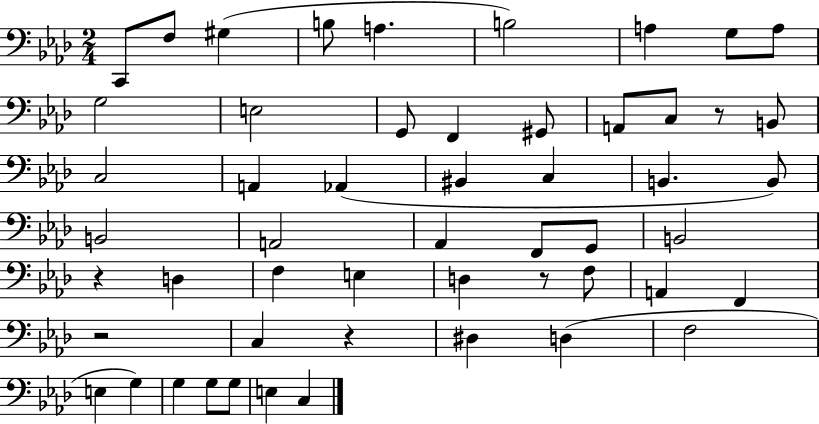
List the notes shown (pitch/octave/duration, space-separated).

C2/e F3/e G#3/q B3/e A3/q. B3/h A3/q G3/e A3/e G3/h E3/h G2/e F2/q G#2/e A2/e C3/e R/e B2/e C3/h A2/q Ab2/q B#2/q C3/q B2/q. B2/e B2/h A2/h Ab2/q F2/e G2/e B2/h R/q D3/q F3/q E3/q D3/q R/e F3/e A2/q F2/q R/h C3/q R/q D#3/q D3/q F3/h E3/q G3/q G3/q G3/e G3/e E3/q C3/q